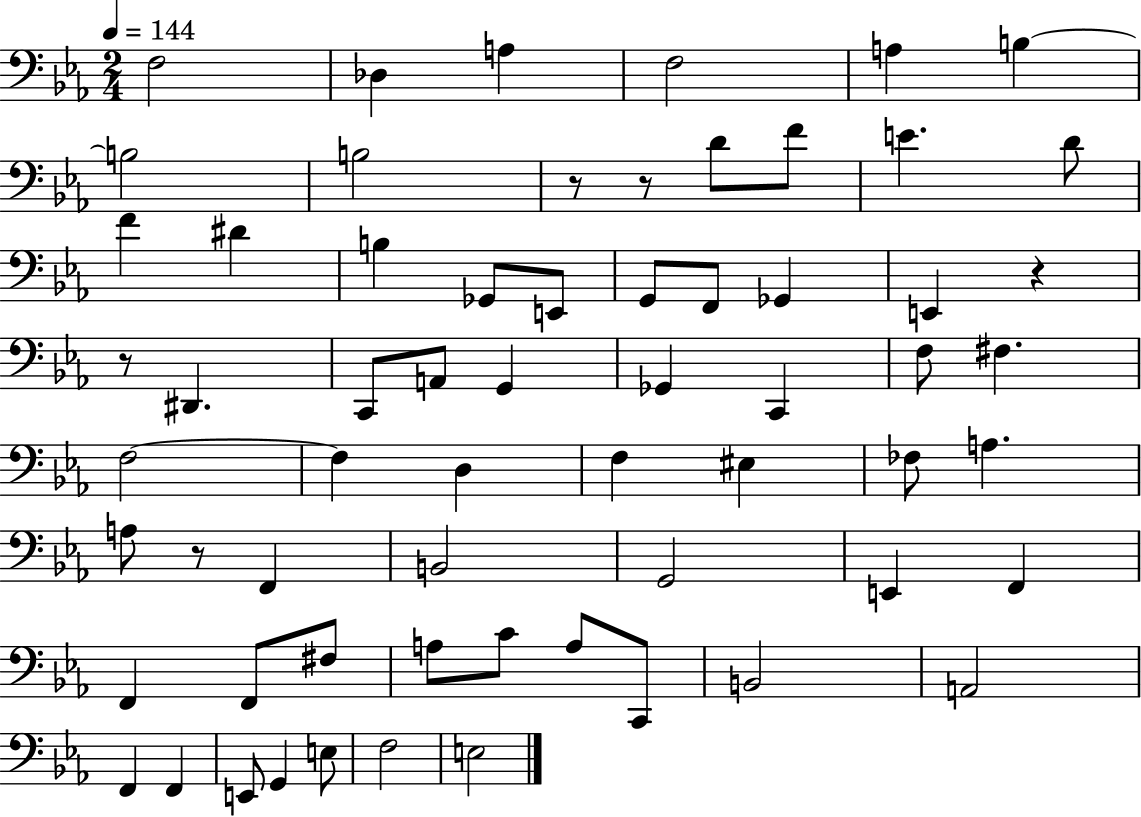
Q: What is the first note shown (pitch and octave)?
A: F3